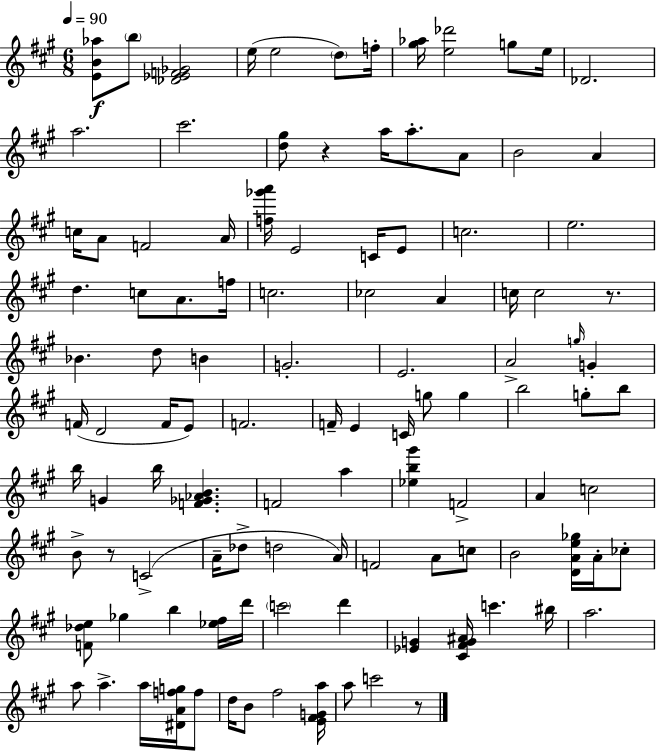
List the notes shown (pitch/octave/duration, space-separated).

[E4,B4,Ab5]/e B5/e [Db4,Eb4,F4,Gb4]/h E5/s E5/h D5/e F5/s [G#5,Ab5]/s [E5,Db6]/h G5/e E5/s Db4/h. A5/h. C#6/h. [D5,G#5]/e R/q A5/s A5/e. A4/e B4/h A4/q C5/s A4/e F4/h A4/s [F5,Gb6,A6]/s E4/h C4/s E4/e C5/h. E5/h. D5/q. C5/e A4/e. F5/s C5/h. Cb5/h A4/q C5/s C5/h R/e. Bb4/q. D5/e B4/q G4/h. E4/h. A4/h {G5/s} G4/q F4/s D4/h F4/s E4/e F4/h. F4/s E4/q C4/s G5/e G5/q B5/h G5/e B5/e B5/s G4/q B5/s [F4,Gb4,Ab4,B4]/q. F4/h A5/q [Eb5,B5,G#6]/q F4/h A4/q C5/h B4/e R/e C4/h A4/s Db5/e D5/h A4/s F4/h A4/e C5/e B4/h [D4,A4,E5,Gb5]/s A4/s Cb5/e [F4,Db5,E5]/e Gb5/q B5/q [Eb5,F#5]/s D6/s C6/h D6/q [Eb4,G4]/q [C#4,F#4,G4,A#4]/s C6/q. B#5/s A5/h. A5/e A5/q. A5/s [D#4,A4,F5,G5]/s F5/e D5/s B4/e F#5/h [E4,F#4,G4,A5]/s A5/e C6/h R/e